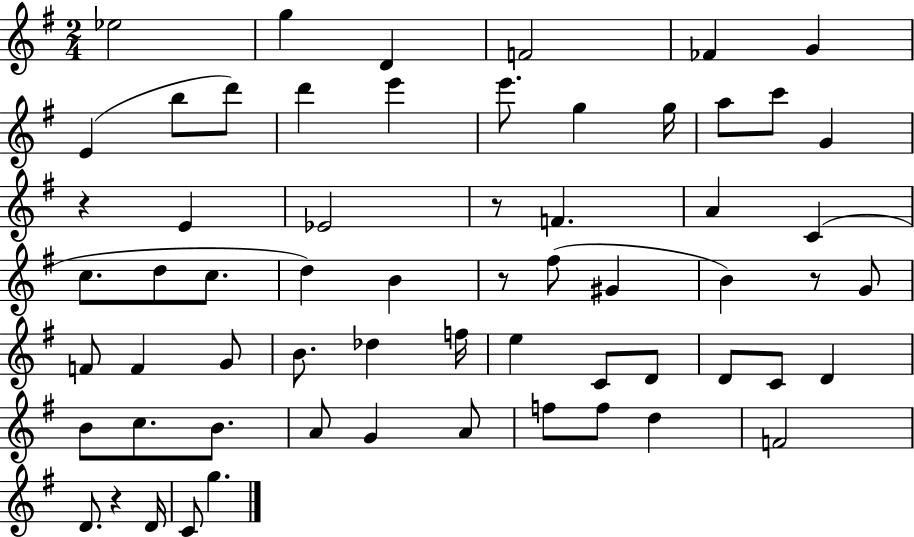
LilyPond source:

{
  \clef treble
  \numericTimeSignature
  \time 2/4
  \key g \major
  ees''2 | g''4 d'4 | f'2 | fes'4 g'4 | \break e'4( b''8 d'''8) | d'''4 e'''4 | e'''8. g''4 g''16 | a''8 c'''8 g'4 | \break r4 e'4 | ees'2 | r8 f'4. | a'4 c'4( | \break c''8. d''8 c''8. | d''4) b'4 | r8 fis''8( gis'4 | b'4) r8 g'8 | \break f'8 f'4 g'8 | b'8. des''4 f''16 | e''4 c'8 d'8 | d'8 c'8 d'4 | \break b'8 c''8. b'8. | a'8 g'4 a'8 | f''8 f''8 d''4 | f'2 | \break d'8. r4 d'16 | c'8 g''4. | \bar "|."
}